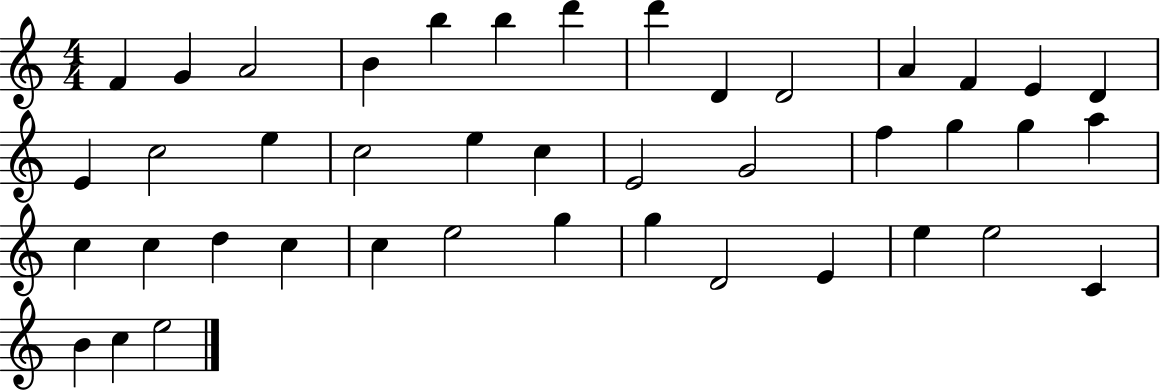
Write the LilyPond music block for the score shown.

{
  \clef treble
  \numericTimeSignature
  \time 4/4
  \key c \major
  f'4 g'4 a'2 | b'4 b''4 b''4 d'''4 | d'''4 d'4 d'2 | a'4 f'4 e'4 d'4 | \break e'4 c''2 e''4 | c''2 e''4 c''4 | e'2 g'2 | f''4 g''4 g''4 a''4 | \break c''4 c''4 d''4 c''4 | c''4 e''2 g''4 | g''4 d'2 e'4 | e''4 e''2 c'4 | \break b'4 c''4 e''2 | \bar "|."
}